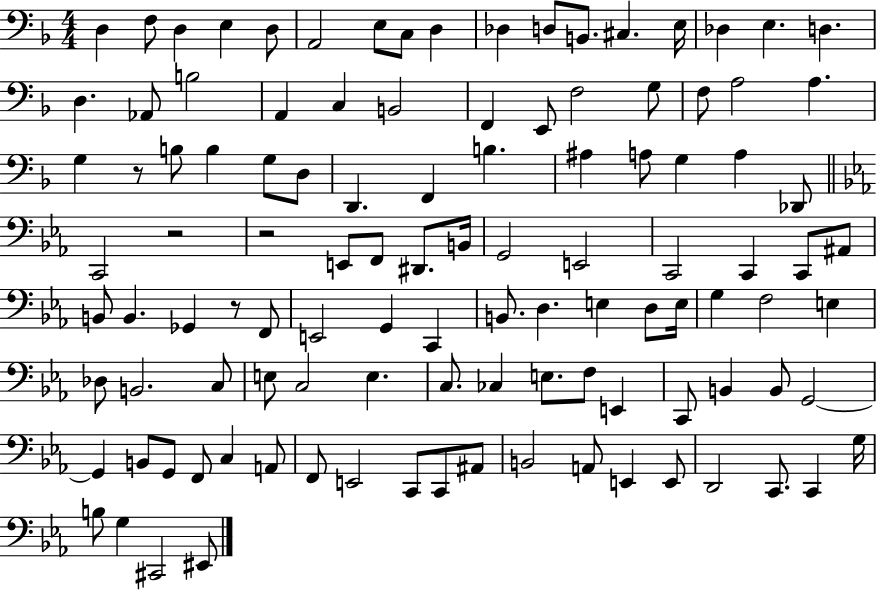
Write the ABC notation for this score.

X:1
T:
M:4/4
L:1/8
K:F clef=bass
D,2 F, D,2 E,2 D, | A,,4 E, C, D,2 | _D,2 =D, =B,,3/2 ^C,3 E,/2 | _D,2 E,3 =D,3 |
D,3 _A,, =B,4 | A,,2 C,2 =B,,4 | F,,2 E,, F,4 G, | F, A,4 A,3 |
G,2 z =B, =B,2 G, D, | D,,3 F,,2 =B,3 | ^A,2 =A, G,2 =A,2 _D,, ||
K:Eb clef=bass
C,,4 z4 | z4 =E,, F,, ^D,,3/2 =B,,/2 | G,,4 =E,,4 | C,,4 C,,2 C,, ^A,, |
=B,, =B,,3 _G,,2 z F,, | =E,,4 G,,2 C,,2 | =B,,3/2 D,3 =E,2 D, =E,/2 | G,2 F,4 =E,2 |
_D, =B,,6 C, | =E, C,4 =E,3 | C,3/2 _C,2 =E,3/2 F, =E,,2 | C,, =B,,2 =B,, G,,4- |
G,,2 =B,, G,, F,, C,2 =A,, | F,, =E,,4 C,, C,, ^A,, | =B,,4 =A,, =E,,2 =E,, | D,,4 C,,3/2 C,,2 G,/2 |
=B, G,2 ^C,,4 ^E,, |]